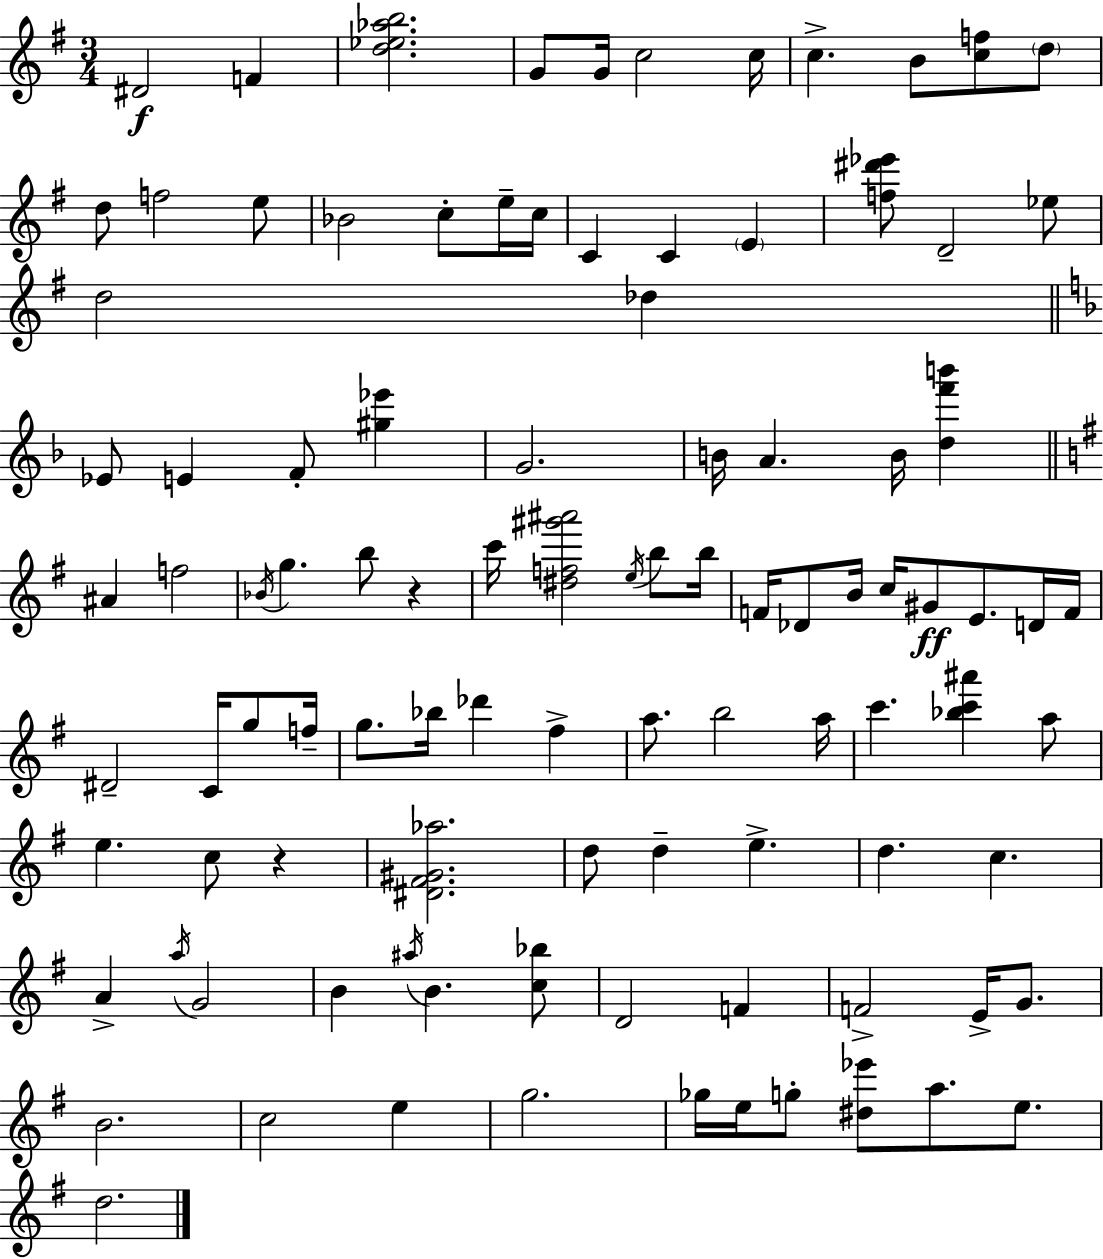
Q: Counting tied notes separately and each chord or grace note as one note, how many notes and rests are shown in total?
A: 100